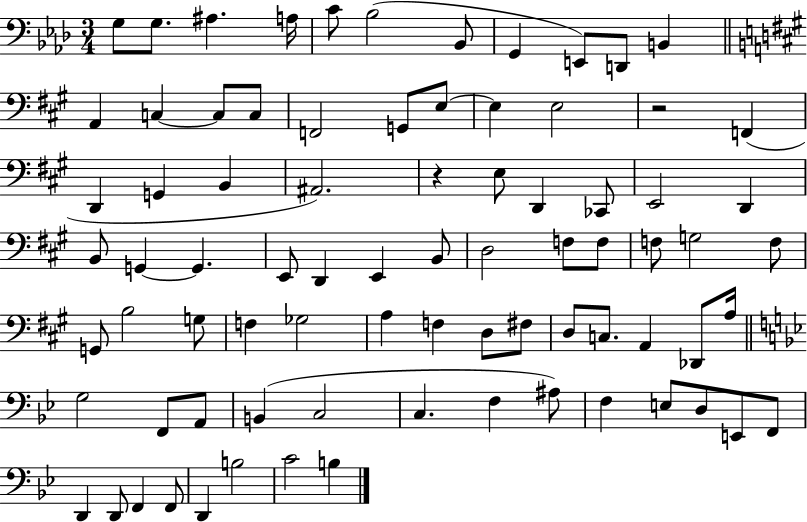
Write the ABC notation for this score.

X:1
T:
M:3/4
L:1/8
K:Ab clef=bass
G, G,3/2 ^A,3 =A,/2 | C (B,4 B,, | G,,2 =E,,) =D,, =B,,2 ||
K:A clef=bass
A,,2 =C,2- =C, =C, | =F,,4 =G,, E,- | E,2 E,4 | z4 (=F,,2 |
D,,2 =G,,2 B,,2 | ^A,,6) | z2 E, D,,2 _C,, | E,,4 D,,2 |
B,, =G,,2- =G,,3 | E,, D,,2 E,,2 B,, | D,4 =F, =F, | =F, =G,4 =F, |
=G,, B,4 =G, | =F,2 _G,4 | A,2 =F,2 D, ^F, | D, =C,3/2 A,,2 _D,, A,/2 ||
K:Bb clef=bass
G,4 F,, A,, | (=B,,2 C,4 | C,3 F,2 ^A,) | F,2 =E, D, =E,, F,, |
D,,2 D,, F,,2 F,, | D,,2 =B,4 | C4 =B,2 |]